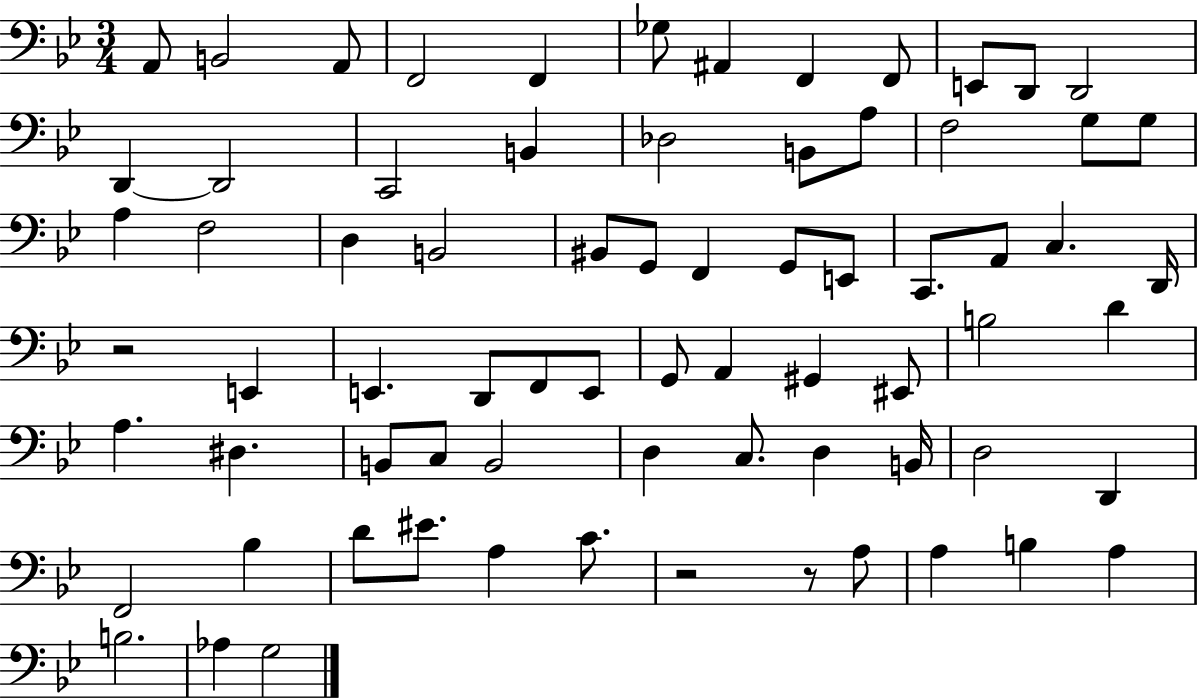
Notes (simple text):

A2/e B2/h A2/e F2/h F2/q Gb3/e A#2/q F2/q F2/e E2/e D2/e D2/h D2/q D2/h C2/h B2/q Db3/h B2/e A3/e F3/h G3/e G3/e A3/q F3/h D3/q B2/h B#2/e G2/e F2/q G2/e E2/e C2/e. A2/e C3/q. D2/s R/h E2/q E2/q. D2/e F2/e E2/e G2/e A2/q G#2/q E#2/e B3/h D4/q A3/q. D#3/q. B2/e C3/e B2/h D3/q C3/e. D3/q B2/s D3/h D2/q F2/h Bb3/q D4/e E#4/e. A3/q C4/e. R/h R/e A3/e A3/q B3/q A3/q B3/h. Ab3/q G3/h